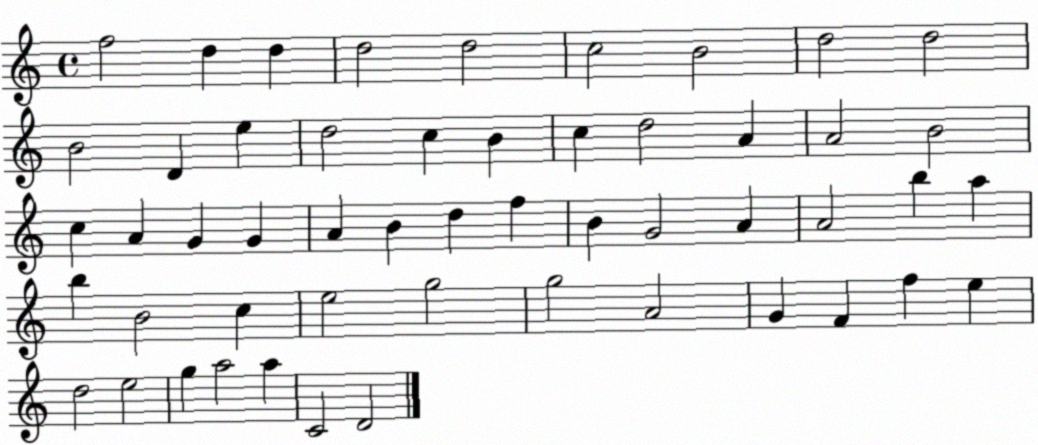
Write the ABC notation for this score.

X:1
T:
M:C
L:1/8
K:C
f4 d2 d2 | d4 d4 | c4 B4 | d4 d4 |
B4 D2 e2 | d4 c2 B2 | c2 d4 A2 | A4 B4 |
c2 A2 G2 G2 | A2 B2 d2 f2 | B2 G4 A2 | A4 b2 a2 |
b2 B4 c2 | e4 g4 | g4 A4 | G2 F2 f2 e2 |
d4 e4 | g2 a4 a2 | C4 D4 |]